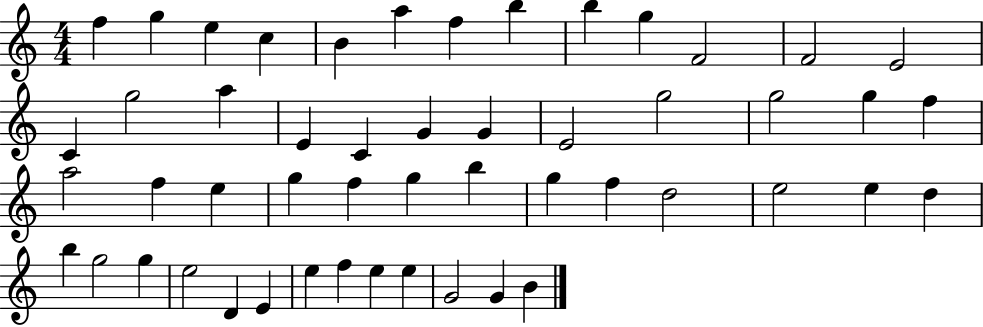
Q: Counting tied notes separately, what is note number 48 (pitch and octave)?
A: E5